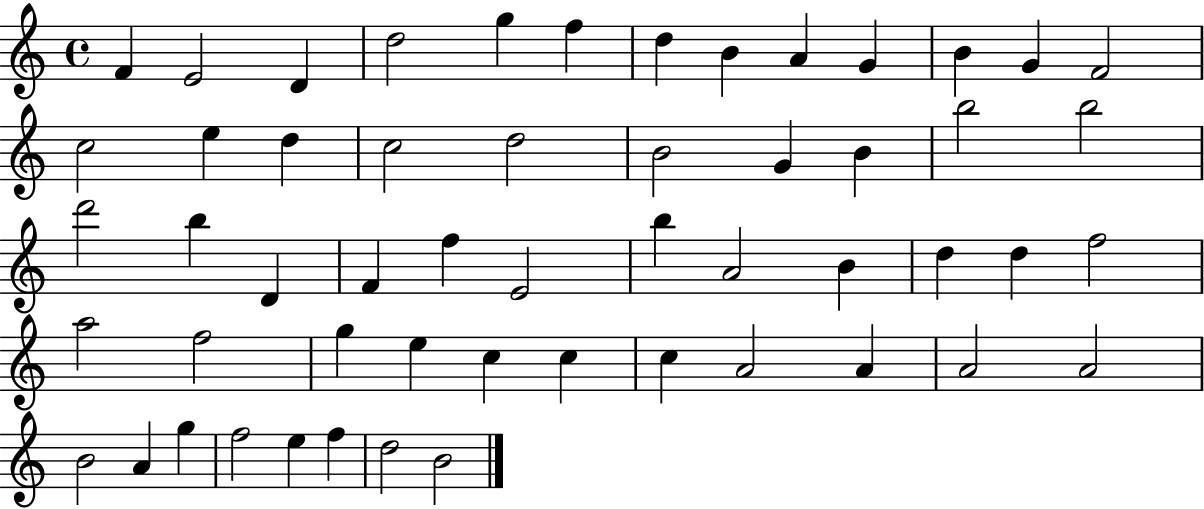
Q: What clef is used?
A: treble